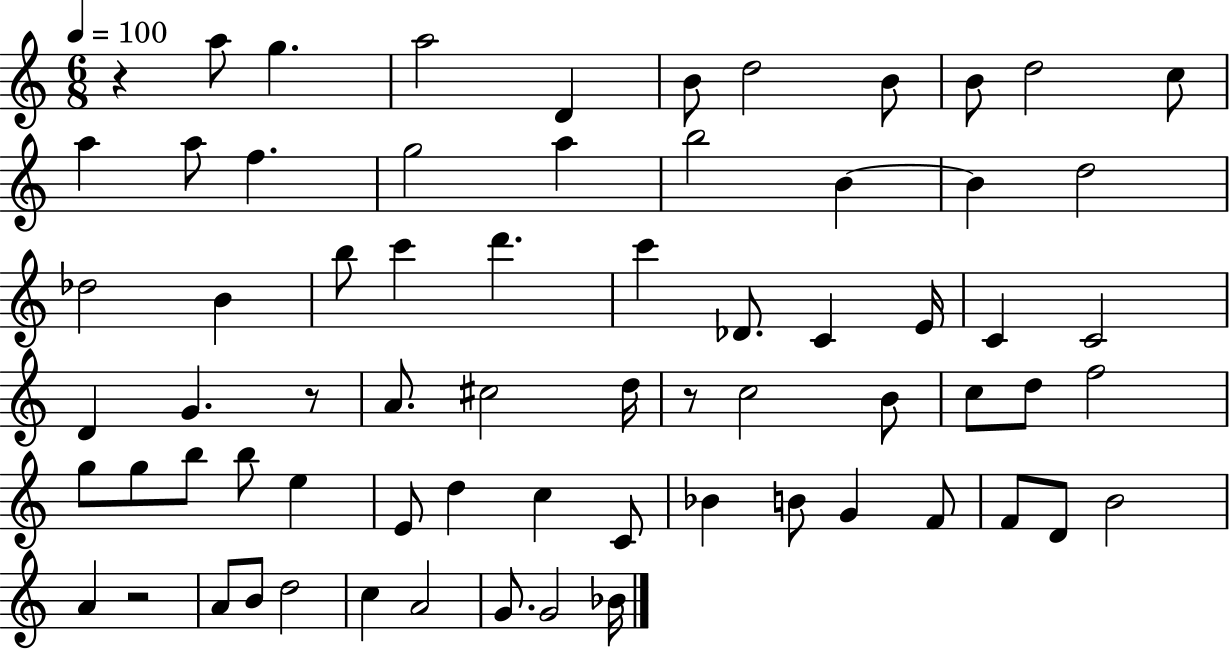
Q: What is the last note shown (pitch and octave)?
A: Bb4